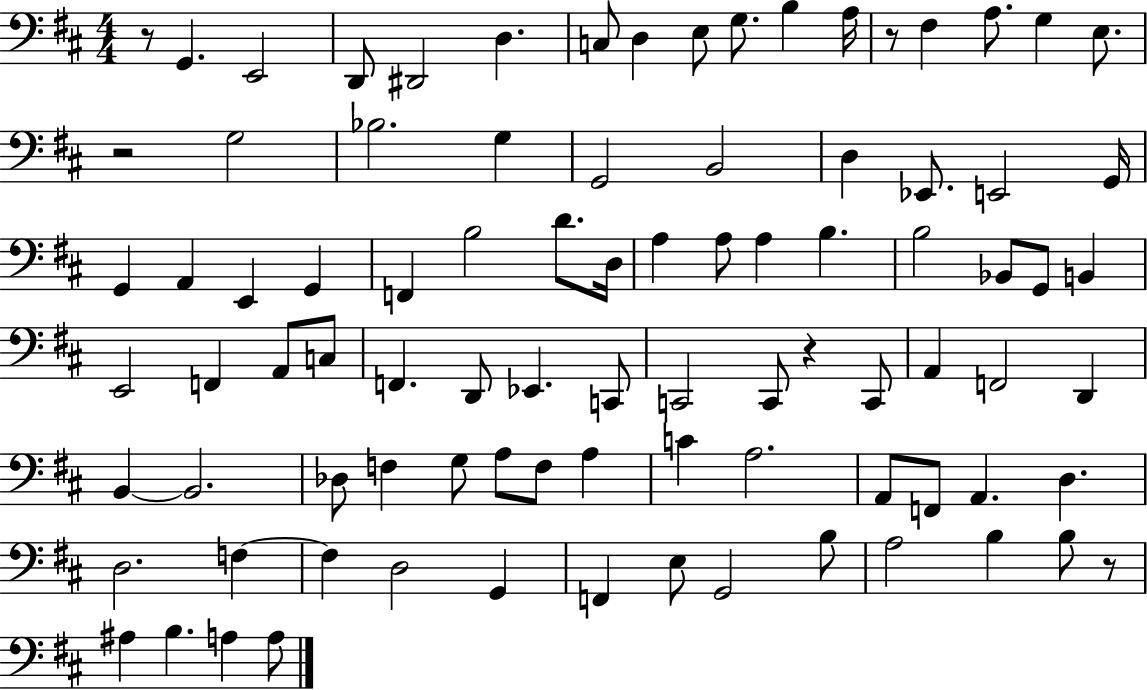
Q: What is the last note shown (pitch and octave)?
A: A3